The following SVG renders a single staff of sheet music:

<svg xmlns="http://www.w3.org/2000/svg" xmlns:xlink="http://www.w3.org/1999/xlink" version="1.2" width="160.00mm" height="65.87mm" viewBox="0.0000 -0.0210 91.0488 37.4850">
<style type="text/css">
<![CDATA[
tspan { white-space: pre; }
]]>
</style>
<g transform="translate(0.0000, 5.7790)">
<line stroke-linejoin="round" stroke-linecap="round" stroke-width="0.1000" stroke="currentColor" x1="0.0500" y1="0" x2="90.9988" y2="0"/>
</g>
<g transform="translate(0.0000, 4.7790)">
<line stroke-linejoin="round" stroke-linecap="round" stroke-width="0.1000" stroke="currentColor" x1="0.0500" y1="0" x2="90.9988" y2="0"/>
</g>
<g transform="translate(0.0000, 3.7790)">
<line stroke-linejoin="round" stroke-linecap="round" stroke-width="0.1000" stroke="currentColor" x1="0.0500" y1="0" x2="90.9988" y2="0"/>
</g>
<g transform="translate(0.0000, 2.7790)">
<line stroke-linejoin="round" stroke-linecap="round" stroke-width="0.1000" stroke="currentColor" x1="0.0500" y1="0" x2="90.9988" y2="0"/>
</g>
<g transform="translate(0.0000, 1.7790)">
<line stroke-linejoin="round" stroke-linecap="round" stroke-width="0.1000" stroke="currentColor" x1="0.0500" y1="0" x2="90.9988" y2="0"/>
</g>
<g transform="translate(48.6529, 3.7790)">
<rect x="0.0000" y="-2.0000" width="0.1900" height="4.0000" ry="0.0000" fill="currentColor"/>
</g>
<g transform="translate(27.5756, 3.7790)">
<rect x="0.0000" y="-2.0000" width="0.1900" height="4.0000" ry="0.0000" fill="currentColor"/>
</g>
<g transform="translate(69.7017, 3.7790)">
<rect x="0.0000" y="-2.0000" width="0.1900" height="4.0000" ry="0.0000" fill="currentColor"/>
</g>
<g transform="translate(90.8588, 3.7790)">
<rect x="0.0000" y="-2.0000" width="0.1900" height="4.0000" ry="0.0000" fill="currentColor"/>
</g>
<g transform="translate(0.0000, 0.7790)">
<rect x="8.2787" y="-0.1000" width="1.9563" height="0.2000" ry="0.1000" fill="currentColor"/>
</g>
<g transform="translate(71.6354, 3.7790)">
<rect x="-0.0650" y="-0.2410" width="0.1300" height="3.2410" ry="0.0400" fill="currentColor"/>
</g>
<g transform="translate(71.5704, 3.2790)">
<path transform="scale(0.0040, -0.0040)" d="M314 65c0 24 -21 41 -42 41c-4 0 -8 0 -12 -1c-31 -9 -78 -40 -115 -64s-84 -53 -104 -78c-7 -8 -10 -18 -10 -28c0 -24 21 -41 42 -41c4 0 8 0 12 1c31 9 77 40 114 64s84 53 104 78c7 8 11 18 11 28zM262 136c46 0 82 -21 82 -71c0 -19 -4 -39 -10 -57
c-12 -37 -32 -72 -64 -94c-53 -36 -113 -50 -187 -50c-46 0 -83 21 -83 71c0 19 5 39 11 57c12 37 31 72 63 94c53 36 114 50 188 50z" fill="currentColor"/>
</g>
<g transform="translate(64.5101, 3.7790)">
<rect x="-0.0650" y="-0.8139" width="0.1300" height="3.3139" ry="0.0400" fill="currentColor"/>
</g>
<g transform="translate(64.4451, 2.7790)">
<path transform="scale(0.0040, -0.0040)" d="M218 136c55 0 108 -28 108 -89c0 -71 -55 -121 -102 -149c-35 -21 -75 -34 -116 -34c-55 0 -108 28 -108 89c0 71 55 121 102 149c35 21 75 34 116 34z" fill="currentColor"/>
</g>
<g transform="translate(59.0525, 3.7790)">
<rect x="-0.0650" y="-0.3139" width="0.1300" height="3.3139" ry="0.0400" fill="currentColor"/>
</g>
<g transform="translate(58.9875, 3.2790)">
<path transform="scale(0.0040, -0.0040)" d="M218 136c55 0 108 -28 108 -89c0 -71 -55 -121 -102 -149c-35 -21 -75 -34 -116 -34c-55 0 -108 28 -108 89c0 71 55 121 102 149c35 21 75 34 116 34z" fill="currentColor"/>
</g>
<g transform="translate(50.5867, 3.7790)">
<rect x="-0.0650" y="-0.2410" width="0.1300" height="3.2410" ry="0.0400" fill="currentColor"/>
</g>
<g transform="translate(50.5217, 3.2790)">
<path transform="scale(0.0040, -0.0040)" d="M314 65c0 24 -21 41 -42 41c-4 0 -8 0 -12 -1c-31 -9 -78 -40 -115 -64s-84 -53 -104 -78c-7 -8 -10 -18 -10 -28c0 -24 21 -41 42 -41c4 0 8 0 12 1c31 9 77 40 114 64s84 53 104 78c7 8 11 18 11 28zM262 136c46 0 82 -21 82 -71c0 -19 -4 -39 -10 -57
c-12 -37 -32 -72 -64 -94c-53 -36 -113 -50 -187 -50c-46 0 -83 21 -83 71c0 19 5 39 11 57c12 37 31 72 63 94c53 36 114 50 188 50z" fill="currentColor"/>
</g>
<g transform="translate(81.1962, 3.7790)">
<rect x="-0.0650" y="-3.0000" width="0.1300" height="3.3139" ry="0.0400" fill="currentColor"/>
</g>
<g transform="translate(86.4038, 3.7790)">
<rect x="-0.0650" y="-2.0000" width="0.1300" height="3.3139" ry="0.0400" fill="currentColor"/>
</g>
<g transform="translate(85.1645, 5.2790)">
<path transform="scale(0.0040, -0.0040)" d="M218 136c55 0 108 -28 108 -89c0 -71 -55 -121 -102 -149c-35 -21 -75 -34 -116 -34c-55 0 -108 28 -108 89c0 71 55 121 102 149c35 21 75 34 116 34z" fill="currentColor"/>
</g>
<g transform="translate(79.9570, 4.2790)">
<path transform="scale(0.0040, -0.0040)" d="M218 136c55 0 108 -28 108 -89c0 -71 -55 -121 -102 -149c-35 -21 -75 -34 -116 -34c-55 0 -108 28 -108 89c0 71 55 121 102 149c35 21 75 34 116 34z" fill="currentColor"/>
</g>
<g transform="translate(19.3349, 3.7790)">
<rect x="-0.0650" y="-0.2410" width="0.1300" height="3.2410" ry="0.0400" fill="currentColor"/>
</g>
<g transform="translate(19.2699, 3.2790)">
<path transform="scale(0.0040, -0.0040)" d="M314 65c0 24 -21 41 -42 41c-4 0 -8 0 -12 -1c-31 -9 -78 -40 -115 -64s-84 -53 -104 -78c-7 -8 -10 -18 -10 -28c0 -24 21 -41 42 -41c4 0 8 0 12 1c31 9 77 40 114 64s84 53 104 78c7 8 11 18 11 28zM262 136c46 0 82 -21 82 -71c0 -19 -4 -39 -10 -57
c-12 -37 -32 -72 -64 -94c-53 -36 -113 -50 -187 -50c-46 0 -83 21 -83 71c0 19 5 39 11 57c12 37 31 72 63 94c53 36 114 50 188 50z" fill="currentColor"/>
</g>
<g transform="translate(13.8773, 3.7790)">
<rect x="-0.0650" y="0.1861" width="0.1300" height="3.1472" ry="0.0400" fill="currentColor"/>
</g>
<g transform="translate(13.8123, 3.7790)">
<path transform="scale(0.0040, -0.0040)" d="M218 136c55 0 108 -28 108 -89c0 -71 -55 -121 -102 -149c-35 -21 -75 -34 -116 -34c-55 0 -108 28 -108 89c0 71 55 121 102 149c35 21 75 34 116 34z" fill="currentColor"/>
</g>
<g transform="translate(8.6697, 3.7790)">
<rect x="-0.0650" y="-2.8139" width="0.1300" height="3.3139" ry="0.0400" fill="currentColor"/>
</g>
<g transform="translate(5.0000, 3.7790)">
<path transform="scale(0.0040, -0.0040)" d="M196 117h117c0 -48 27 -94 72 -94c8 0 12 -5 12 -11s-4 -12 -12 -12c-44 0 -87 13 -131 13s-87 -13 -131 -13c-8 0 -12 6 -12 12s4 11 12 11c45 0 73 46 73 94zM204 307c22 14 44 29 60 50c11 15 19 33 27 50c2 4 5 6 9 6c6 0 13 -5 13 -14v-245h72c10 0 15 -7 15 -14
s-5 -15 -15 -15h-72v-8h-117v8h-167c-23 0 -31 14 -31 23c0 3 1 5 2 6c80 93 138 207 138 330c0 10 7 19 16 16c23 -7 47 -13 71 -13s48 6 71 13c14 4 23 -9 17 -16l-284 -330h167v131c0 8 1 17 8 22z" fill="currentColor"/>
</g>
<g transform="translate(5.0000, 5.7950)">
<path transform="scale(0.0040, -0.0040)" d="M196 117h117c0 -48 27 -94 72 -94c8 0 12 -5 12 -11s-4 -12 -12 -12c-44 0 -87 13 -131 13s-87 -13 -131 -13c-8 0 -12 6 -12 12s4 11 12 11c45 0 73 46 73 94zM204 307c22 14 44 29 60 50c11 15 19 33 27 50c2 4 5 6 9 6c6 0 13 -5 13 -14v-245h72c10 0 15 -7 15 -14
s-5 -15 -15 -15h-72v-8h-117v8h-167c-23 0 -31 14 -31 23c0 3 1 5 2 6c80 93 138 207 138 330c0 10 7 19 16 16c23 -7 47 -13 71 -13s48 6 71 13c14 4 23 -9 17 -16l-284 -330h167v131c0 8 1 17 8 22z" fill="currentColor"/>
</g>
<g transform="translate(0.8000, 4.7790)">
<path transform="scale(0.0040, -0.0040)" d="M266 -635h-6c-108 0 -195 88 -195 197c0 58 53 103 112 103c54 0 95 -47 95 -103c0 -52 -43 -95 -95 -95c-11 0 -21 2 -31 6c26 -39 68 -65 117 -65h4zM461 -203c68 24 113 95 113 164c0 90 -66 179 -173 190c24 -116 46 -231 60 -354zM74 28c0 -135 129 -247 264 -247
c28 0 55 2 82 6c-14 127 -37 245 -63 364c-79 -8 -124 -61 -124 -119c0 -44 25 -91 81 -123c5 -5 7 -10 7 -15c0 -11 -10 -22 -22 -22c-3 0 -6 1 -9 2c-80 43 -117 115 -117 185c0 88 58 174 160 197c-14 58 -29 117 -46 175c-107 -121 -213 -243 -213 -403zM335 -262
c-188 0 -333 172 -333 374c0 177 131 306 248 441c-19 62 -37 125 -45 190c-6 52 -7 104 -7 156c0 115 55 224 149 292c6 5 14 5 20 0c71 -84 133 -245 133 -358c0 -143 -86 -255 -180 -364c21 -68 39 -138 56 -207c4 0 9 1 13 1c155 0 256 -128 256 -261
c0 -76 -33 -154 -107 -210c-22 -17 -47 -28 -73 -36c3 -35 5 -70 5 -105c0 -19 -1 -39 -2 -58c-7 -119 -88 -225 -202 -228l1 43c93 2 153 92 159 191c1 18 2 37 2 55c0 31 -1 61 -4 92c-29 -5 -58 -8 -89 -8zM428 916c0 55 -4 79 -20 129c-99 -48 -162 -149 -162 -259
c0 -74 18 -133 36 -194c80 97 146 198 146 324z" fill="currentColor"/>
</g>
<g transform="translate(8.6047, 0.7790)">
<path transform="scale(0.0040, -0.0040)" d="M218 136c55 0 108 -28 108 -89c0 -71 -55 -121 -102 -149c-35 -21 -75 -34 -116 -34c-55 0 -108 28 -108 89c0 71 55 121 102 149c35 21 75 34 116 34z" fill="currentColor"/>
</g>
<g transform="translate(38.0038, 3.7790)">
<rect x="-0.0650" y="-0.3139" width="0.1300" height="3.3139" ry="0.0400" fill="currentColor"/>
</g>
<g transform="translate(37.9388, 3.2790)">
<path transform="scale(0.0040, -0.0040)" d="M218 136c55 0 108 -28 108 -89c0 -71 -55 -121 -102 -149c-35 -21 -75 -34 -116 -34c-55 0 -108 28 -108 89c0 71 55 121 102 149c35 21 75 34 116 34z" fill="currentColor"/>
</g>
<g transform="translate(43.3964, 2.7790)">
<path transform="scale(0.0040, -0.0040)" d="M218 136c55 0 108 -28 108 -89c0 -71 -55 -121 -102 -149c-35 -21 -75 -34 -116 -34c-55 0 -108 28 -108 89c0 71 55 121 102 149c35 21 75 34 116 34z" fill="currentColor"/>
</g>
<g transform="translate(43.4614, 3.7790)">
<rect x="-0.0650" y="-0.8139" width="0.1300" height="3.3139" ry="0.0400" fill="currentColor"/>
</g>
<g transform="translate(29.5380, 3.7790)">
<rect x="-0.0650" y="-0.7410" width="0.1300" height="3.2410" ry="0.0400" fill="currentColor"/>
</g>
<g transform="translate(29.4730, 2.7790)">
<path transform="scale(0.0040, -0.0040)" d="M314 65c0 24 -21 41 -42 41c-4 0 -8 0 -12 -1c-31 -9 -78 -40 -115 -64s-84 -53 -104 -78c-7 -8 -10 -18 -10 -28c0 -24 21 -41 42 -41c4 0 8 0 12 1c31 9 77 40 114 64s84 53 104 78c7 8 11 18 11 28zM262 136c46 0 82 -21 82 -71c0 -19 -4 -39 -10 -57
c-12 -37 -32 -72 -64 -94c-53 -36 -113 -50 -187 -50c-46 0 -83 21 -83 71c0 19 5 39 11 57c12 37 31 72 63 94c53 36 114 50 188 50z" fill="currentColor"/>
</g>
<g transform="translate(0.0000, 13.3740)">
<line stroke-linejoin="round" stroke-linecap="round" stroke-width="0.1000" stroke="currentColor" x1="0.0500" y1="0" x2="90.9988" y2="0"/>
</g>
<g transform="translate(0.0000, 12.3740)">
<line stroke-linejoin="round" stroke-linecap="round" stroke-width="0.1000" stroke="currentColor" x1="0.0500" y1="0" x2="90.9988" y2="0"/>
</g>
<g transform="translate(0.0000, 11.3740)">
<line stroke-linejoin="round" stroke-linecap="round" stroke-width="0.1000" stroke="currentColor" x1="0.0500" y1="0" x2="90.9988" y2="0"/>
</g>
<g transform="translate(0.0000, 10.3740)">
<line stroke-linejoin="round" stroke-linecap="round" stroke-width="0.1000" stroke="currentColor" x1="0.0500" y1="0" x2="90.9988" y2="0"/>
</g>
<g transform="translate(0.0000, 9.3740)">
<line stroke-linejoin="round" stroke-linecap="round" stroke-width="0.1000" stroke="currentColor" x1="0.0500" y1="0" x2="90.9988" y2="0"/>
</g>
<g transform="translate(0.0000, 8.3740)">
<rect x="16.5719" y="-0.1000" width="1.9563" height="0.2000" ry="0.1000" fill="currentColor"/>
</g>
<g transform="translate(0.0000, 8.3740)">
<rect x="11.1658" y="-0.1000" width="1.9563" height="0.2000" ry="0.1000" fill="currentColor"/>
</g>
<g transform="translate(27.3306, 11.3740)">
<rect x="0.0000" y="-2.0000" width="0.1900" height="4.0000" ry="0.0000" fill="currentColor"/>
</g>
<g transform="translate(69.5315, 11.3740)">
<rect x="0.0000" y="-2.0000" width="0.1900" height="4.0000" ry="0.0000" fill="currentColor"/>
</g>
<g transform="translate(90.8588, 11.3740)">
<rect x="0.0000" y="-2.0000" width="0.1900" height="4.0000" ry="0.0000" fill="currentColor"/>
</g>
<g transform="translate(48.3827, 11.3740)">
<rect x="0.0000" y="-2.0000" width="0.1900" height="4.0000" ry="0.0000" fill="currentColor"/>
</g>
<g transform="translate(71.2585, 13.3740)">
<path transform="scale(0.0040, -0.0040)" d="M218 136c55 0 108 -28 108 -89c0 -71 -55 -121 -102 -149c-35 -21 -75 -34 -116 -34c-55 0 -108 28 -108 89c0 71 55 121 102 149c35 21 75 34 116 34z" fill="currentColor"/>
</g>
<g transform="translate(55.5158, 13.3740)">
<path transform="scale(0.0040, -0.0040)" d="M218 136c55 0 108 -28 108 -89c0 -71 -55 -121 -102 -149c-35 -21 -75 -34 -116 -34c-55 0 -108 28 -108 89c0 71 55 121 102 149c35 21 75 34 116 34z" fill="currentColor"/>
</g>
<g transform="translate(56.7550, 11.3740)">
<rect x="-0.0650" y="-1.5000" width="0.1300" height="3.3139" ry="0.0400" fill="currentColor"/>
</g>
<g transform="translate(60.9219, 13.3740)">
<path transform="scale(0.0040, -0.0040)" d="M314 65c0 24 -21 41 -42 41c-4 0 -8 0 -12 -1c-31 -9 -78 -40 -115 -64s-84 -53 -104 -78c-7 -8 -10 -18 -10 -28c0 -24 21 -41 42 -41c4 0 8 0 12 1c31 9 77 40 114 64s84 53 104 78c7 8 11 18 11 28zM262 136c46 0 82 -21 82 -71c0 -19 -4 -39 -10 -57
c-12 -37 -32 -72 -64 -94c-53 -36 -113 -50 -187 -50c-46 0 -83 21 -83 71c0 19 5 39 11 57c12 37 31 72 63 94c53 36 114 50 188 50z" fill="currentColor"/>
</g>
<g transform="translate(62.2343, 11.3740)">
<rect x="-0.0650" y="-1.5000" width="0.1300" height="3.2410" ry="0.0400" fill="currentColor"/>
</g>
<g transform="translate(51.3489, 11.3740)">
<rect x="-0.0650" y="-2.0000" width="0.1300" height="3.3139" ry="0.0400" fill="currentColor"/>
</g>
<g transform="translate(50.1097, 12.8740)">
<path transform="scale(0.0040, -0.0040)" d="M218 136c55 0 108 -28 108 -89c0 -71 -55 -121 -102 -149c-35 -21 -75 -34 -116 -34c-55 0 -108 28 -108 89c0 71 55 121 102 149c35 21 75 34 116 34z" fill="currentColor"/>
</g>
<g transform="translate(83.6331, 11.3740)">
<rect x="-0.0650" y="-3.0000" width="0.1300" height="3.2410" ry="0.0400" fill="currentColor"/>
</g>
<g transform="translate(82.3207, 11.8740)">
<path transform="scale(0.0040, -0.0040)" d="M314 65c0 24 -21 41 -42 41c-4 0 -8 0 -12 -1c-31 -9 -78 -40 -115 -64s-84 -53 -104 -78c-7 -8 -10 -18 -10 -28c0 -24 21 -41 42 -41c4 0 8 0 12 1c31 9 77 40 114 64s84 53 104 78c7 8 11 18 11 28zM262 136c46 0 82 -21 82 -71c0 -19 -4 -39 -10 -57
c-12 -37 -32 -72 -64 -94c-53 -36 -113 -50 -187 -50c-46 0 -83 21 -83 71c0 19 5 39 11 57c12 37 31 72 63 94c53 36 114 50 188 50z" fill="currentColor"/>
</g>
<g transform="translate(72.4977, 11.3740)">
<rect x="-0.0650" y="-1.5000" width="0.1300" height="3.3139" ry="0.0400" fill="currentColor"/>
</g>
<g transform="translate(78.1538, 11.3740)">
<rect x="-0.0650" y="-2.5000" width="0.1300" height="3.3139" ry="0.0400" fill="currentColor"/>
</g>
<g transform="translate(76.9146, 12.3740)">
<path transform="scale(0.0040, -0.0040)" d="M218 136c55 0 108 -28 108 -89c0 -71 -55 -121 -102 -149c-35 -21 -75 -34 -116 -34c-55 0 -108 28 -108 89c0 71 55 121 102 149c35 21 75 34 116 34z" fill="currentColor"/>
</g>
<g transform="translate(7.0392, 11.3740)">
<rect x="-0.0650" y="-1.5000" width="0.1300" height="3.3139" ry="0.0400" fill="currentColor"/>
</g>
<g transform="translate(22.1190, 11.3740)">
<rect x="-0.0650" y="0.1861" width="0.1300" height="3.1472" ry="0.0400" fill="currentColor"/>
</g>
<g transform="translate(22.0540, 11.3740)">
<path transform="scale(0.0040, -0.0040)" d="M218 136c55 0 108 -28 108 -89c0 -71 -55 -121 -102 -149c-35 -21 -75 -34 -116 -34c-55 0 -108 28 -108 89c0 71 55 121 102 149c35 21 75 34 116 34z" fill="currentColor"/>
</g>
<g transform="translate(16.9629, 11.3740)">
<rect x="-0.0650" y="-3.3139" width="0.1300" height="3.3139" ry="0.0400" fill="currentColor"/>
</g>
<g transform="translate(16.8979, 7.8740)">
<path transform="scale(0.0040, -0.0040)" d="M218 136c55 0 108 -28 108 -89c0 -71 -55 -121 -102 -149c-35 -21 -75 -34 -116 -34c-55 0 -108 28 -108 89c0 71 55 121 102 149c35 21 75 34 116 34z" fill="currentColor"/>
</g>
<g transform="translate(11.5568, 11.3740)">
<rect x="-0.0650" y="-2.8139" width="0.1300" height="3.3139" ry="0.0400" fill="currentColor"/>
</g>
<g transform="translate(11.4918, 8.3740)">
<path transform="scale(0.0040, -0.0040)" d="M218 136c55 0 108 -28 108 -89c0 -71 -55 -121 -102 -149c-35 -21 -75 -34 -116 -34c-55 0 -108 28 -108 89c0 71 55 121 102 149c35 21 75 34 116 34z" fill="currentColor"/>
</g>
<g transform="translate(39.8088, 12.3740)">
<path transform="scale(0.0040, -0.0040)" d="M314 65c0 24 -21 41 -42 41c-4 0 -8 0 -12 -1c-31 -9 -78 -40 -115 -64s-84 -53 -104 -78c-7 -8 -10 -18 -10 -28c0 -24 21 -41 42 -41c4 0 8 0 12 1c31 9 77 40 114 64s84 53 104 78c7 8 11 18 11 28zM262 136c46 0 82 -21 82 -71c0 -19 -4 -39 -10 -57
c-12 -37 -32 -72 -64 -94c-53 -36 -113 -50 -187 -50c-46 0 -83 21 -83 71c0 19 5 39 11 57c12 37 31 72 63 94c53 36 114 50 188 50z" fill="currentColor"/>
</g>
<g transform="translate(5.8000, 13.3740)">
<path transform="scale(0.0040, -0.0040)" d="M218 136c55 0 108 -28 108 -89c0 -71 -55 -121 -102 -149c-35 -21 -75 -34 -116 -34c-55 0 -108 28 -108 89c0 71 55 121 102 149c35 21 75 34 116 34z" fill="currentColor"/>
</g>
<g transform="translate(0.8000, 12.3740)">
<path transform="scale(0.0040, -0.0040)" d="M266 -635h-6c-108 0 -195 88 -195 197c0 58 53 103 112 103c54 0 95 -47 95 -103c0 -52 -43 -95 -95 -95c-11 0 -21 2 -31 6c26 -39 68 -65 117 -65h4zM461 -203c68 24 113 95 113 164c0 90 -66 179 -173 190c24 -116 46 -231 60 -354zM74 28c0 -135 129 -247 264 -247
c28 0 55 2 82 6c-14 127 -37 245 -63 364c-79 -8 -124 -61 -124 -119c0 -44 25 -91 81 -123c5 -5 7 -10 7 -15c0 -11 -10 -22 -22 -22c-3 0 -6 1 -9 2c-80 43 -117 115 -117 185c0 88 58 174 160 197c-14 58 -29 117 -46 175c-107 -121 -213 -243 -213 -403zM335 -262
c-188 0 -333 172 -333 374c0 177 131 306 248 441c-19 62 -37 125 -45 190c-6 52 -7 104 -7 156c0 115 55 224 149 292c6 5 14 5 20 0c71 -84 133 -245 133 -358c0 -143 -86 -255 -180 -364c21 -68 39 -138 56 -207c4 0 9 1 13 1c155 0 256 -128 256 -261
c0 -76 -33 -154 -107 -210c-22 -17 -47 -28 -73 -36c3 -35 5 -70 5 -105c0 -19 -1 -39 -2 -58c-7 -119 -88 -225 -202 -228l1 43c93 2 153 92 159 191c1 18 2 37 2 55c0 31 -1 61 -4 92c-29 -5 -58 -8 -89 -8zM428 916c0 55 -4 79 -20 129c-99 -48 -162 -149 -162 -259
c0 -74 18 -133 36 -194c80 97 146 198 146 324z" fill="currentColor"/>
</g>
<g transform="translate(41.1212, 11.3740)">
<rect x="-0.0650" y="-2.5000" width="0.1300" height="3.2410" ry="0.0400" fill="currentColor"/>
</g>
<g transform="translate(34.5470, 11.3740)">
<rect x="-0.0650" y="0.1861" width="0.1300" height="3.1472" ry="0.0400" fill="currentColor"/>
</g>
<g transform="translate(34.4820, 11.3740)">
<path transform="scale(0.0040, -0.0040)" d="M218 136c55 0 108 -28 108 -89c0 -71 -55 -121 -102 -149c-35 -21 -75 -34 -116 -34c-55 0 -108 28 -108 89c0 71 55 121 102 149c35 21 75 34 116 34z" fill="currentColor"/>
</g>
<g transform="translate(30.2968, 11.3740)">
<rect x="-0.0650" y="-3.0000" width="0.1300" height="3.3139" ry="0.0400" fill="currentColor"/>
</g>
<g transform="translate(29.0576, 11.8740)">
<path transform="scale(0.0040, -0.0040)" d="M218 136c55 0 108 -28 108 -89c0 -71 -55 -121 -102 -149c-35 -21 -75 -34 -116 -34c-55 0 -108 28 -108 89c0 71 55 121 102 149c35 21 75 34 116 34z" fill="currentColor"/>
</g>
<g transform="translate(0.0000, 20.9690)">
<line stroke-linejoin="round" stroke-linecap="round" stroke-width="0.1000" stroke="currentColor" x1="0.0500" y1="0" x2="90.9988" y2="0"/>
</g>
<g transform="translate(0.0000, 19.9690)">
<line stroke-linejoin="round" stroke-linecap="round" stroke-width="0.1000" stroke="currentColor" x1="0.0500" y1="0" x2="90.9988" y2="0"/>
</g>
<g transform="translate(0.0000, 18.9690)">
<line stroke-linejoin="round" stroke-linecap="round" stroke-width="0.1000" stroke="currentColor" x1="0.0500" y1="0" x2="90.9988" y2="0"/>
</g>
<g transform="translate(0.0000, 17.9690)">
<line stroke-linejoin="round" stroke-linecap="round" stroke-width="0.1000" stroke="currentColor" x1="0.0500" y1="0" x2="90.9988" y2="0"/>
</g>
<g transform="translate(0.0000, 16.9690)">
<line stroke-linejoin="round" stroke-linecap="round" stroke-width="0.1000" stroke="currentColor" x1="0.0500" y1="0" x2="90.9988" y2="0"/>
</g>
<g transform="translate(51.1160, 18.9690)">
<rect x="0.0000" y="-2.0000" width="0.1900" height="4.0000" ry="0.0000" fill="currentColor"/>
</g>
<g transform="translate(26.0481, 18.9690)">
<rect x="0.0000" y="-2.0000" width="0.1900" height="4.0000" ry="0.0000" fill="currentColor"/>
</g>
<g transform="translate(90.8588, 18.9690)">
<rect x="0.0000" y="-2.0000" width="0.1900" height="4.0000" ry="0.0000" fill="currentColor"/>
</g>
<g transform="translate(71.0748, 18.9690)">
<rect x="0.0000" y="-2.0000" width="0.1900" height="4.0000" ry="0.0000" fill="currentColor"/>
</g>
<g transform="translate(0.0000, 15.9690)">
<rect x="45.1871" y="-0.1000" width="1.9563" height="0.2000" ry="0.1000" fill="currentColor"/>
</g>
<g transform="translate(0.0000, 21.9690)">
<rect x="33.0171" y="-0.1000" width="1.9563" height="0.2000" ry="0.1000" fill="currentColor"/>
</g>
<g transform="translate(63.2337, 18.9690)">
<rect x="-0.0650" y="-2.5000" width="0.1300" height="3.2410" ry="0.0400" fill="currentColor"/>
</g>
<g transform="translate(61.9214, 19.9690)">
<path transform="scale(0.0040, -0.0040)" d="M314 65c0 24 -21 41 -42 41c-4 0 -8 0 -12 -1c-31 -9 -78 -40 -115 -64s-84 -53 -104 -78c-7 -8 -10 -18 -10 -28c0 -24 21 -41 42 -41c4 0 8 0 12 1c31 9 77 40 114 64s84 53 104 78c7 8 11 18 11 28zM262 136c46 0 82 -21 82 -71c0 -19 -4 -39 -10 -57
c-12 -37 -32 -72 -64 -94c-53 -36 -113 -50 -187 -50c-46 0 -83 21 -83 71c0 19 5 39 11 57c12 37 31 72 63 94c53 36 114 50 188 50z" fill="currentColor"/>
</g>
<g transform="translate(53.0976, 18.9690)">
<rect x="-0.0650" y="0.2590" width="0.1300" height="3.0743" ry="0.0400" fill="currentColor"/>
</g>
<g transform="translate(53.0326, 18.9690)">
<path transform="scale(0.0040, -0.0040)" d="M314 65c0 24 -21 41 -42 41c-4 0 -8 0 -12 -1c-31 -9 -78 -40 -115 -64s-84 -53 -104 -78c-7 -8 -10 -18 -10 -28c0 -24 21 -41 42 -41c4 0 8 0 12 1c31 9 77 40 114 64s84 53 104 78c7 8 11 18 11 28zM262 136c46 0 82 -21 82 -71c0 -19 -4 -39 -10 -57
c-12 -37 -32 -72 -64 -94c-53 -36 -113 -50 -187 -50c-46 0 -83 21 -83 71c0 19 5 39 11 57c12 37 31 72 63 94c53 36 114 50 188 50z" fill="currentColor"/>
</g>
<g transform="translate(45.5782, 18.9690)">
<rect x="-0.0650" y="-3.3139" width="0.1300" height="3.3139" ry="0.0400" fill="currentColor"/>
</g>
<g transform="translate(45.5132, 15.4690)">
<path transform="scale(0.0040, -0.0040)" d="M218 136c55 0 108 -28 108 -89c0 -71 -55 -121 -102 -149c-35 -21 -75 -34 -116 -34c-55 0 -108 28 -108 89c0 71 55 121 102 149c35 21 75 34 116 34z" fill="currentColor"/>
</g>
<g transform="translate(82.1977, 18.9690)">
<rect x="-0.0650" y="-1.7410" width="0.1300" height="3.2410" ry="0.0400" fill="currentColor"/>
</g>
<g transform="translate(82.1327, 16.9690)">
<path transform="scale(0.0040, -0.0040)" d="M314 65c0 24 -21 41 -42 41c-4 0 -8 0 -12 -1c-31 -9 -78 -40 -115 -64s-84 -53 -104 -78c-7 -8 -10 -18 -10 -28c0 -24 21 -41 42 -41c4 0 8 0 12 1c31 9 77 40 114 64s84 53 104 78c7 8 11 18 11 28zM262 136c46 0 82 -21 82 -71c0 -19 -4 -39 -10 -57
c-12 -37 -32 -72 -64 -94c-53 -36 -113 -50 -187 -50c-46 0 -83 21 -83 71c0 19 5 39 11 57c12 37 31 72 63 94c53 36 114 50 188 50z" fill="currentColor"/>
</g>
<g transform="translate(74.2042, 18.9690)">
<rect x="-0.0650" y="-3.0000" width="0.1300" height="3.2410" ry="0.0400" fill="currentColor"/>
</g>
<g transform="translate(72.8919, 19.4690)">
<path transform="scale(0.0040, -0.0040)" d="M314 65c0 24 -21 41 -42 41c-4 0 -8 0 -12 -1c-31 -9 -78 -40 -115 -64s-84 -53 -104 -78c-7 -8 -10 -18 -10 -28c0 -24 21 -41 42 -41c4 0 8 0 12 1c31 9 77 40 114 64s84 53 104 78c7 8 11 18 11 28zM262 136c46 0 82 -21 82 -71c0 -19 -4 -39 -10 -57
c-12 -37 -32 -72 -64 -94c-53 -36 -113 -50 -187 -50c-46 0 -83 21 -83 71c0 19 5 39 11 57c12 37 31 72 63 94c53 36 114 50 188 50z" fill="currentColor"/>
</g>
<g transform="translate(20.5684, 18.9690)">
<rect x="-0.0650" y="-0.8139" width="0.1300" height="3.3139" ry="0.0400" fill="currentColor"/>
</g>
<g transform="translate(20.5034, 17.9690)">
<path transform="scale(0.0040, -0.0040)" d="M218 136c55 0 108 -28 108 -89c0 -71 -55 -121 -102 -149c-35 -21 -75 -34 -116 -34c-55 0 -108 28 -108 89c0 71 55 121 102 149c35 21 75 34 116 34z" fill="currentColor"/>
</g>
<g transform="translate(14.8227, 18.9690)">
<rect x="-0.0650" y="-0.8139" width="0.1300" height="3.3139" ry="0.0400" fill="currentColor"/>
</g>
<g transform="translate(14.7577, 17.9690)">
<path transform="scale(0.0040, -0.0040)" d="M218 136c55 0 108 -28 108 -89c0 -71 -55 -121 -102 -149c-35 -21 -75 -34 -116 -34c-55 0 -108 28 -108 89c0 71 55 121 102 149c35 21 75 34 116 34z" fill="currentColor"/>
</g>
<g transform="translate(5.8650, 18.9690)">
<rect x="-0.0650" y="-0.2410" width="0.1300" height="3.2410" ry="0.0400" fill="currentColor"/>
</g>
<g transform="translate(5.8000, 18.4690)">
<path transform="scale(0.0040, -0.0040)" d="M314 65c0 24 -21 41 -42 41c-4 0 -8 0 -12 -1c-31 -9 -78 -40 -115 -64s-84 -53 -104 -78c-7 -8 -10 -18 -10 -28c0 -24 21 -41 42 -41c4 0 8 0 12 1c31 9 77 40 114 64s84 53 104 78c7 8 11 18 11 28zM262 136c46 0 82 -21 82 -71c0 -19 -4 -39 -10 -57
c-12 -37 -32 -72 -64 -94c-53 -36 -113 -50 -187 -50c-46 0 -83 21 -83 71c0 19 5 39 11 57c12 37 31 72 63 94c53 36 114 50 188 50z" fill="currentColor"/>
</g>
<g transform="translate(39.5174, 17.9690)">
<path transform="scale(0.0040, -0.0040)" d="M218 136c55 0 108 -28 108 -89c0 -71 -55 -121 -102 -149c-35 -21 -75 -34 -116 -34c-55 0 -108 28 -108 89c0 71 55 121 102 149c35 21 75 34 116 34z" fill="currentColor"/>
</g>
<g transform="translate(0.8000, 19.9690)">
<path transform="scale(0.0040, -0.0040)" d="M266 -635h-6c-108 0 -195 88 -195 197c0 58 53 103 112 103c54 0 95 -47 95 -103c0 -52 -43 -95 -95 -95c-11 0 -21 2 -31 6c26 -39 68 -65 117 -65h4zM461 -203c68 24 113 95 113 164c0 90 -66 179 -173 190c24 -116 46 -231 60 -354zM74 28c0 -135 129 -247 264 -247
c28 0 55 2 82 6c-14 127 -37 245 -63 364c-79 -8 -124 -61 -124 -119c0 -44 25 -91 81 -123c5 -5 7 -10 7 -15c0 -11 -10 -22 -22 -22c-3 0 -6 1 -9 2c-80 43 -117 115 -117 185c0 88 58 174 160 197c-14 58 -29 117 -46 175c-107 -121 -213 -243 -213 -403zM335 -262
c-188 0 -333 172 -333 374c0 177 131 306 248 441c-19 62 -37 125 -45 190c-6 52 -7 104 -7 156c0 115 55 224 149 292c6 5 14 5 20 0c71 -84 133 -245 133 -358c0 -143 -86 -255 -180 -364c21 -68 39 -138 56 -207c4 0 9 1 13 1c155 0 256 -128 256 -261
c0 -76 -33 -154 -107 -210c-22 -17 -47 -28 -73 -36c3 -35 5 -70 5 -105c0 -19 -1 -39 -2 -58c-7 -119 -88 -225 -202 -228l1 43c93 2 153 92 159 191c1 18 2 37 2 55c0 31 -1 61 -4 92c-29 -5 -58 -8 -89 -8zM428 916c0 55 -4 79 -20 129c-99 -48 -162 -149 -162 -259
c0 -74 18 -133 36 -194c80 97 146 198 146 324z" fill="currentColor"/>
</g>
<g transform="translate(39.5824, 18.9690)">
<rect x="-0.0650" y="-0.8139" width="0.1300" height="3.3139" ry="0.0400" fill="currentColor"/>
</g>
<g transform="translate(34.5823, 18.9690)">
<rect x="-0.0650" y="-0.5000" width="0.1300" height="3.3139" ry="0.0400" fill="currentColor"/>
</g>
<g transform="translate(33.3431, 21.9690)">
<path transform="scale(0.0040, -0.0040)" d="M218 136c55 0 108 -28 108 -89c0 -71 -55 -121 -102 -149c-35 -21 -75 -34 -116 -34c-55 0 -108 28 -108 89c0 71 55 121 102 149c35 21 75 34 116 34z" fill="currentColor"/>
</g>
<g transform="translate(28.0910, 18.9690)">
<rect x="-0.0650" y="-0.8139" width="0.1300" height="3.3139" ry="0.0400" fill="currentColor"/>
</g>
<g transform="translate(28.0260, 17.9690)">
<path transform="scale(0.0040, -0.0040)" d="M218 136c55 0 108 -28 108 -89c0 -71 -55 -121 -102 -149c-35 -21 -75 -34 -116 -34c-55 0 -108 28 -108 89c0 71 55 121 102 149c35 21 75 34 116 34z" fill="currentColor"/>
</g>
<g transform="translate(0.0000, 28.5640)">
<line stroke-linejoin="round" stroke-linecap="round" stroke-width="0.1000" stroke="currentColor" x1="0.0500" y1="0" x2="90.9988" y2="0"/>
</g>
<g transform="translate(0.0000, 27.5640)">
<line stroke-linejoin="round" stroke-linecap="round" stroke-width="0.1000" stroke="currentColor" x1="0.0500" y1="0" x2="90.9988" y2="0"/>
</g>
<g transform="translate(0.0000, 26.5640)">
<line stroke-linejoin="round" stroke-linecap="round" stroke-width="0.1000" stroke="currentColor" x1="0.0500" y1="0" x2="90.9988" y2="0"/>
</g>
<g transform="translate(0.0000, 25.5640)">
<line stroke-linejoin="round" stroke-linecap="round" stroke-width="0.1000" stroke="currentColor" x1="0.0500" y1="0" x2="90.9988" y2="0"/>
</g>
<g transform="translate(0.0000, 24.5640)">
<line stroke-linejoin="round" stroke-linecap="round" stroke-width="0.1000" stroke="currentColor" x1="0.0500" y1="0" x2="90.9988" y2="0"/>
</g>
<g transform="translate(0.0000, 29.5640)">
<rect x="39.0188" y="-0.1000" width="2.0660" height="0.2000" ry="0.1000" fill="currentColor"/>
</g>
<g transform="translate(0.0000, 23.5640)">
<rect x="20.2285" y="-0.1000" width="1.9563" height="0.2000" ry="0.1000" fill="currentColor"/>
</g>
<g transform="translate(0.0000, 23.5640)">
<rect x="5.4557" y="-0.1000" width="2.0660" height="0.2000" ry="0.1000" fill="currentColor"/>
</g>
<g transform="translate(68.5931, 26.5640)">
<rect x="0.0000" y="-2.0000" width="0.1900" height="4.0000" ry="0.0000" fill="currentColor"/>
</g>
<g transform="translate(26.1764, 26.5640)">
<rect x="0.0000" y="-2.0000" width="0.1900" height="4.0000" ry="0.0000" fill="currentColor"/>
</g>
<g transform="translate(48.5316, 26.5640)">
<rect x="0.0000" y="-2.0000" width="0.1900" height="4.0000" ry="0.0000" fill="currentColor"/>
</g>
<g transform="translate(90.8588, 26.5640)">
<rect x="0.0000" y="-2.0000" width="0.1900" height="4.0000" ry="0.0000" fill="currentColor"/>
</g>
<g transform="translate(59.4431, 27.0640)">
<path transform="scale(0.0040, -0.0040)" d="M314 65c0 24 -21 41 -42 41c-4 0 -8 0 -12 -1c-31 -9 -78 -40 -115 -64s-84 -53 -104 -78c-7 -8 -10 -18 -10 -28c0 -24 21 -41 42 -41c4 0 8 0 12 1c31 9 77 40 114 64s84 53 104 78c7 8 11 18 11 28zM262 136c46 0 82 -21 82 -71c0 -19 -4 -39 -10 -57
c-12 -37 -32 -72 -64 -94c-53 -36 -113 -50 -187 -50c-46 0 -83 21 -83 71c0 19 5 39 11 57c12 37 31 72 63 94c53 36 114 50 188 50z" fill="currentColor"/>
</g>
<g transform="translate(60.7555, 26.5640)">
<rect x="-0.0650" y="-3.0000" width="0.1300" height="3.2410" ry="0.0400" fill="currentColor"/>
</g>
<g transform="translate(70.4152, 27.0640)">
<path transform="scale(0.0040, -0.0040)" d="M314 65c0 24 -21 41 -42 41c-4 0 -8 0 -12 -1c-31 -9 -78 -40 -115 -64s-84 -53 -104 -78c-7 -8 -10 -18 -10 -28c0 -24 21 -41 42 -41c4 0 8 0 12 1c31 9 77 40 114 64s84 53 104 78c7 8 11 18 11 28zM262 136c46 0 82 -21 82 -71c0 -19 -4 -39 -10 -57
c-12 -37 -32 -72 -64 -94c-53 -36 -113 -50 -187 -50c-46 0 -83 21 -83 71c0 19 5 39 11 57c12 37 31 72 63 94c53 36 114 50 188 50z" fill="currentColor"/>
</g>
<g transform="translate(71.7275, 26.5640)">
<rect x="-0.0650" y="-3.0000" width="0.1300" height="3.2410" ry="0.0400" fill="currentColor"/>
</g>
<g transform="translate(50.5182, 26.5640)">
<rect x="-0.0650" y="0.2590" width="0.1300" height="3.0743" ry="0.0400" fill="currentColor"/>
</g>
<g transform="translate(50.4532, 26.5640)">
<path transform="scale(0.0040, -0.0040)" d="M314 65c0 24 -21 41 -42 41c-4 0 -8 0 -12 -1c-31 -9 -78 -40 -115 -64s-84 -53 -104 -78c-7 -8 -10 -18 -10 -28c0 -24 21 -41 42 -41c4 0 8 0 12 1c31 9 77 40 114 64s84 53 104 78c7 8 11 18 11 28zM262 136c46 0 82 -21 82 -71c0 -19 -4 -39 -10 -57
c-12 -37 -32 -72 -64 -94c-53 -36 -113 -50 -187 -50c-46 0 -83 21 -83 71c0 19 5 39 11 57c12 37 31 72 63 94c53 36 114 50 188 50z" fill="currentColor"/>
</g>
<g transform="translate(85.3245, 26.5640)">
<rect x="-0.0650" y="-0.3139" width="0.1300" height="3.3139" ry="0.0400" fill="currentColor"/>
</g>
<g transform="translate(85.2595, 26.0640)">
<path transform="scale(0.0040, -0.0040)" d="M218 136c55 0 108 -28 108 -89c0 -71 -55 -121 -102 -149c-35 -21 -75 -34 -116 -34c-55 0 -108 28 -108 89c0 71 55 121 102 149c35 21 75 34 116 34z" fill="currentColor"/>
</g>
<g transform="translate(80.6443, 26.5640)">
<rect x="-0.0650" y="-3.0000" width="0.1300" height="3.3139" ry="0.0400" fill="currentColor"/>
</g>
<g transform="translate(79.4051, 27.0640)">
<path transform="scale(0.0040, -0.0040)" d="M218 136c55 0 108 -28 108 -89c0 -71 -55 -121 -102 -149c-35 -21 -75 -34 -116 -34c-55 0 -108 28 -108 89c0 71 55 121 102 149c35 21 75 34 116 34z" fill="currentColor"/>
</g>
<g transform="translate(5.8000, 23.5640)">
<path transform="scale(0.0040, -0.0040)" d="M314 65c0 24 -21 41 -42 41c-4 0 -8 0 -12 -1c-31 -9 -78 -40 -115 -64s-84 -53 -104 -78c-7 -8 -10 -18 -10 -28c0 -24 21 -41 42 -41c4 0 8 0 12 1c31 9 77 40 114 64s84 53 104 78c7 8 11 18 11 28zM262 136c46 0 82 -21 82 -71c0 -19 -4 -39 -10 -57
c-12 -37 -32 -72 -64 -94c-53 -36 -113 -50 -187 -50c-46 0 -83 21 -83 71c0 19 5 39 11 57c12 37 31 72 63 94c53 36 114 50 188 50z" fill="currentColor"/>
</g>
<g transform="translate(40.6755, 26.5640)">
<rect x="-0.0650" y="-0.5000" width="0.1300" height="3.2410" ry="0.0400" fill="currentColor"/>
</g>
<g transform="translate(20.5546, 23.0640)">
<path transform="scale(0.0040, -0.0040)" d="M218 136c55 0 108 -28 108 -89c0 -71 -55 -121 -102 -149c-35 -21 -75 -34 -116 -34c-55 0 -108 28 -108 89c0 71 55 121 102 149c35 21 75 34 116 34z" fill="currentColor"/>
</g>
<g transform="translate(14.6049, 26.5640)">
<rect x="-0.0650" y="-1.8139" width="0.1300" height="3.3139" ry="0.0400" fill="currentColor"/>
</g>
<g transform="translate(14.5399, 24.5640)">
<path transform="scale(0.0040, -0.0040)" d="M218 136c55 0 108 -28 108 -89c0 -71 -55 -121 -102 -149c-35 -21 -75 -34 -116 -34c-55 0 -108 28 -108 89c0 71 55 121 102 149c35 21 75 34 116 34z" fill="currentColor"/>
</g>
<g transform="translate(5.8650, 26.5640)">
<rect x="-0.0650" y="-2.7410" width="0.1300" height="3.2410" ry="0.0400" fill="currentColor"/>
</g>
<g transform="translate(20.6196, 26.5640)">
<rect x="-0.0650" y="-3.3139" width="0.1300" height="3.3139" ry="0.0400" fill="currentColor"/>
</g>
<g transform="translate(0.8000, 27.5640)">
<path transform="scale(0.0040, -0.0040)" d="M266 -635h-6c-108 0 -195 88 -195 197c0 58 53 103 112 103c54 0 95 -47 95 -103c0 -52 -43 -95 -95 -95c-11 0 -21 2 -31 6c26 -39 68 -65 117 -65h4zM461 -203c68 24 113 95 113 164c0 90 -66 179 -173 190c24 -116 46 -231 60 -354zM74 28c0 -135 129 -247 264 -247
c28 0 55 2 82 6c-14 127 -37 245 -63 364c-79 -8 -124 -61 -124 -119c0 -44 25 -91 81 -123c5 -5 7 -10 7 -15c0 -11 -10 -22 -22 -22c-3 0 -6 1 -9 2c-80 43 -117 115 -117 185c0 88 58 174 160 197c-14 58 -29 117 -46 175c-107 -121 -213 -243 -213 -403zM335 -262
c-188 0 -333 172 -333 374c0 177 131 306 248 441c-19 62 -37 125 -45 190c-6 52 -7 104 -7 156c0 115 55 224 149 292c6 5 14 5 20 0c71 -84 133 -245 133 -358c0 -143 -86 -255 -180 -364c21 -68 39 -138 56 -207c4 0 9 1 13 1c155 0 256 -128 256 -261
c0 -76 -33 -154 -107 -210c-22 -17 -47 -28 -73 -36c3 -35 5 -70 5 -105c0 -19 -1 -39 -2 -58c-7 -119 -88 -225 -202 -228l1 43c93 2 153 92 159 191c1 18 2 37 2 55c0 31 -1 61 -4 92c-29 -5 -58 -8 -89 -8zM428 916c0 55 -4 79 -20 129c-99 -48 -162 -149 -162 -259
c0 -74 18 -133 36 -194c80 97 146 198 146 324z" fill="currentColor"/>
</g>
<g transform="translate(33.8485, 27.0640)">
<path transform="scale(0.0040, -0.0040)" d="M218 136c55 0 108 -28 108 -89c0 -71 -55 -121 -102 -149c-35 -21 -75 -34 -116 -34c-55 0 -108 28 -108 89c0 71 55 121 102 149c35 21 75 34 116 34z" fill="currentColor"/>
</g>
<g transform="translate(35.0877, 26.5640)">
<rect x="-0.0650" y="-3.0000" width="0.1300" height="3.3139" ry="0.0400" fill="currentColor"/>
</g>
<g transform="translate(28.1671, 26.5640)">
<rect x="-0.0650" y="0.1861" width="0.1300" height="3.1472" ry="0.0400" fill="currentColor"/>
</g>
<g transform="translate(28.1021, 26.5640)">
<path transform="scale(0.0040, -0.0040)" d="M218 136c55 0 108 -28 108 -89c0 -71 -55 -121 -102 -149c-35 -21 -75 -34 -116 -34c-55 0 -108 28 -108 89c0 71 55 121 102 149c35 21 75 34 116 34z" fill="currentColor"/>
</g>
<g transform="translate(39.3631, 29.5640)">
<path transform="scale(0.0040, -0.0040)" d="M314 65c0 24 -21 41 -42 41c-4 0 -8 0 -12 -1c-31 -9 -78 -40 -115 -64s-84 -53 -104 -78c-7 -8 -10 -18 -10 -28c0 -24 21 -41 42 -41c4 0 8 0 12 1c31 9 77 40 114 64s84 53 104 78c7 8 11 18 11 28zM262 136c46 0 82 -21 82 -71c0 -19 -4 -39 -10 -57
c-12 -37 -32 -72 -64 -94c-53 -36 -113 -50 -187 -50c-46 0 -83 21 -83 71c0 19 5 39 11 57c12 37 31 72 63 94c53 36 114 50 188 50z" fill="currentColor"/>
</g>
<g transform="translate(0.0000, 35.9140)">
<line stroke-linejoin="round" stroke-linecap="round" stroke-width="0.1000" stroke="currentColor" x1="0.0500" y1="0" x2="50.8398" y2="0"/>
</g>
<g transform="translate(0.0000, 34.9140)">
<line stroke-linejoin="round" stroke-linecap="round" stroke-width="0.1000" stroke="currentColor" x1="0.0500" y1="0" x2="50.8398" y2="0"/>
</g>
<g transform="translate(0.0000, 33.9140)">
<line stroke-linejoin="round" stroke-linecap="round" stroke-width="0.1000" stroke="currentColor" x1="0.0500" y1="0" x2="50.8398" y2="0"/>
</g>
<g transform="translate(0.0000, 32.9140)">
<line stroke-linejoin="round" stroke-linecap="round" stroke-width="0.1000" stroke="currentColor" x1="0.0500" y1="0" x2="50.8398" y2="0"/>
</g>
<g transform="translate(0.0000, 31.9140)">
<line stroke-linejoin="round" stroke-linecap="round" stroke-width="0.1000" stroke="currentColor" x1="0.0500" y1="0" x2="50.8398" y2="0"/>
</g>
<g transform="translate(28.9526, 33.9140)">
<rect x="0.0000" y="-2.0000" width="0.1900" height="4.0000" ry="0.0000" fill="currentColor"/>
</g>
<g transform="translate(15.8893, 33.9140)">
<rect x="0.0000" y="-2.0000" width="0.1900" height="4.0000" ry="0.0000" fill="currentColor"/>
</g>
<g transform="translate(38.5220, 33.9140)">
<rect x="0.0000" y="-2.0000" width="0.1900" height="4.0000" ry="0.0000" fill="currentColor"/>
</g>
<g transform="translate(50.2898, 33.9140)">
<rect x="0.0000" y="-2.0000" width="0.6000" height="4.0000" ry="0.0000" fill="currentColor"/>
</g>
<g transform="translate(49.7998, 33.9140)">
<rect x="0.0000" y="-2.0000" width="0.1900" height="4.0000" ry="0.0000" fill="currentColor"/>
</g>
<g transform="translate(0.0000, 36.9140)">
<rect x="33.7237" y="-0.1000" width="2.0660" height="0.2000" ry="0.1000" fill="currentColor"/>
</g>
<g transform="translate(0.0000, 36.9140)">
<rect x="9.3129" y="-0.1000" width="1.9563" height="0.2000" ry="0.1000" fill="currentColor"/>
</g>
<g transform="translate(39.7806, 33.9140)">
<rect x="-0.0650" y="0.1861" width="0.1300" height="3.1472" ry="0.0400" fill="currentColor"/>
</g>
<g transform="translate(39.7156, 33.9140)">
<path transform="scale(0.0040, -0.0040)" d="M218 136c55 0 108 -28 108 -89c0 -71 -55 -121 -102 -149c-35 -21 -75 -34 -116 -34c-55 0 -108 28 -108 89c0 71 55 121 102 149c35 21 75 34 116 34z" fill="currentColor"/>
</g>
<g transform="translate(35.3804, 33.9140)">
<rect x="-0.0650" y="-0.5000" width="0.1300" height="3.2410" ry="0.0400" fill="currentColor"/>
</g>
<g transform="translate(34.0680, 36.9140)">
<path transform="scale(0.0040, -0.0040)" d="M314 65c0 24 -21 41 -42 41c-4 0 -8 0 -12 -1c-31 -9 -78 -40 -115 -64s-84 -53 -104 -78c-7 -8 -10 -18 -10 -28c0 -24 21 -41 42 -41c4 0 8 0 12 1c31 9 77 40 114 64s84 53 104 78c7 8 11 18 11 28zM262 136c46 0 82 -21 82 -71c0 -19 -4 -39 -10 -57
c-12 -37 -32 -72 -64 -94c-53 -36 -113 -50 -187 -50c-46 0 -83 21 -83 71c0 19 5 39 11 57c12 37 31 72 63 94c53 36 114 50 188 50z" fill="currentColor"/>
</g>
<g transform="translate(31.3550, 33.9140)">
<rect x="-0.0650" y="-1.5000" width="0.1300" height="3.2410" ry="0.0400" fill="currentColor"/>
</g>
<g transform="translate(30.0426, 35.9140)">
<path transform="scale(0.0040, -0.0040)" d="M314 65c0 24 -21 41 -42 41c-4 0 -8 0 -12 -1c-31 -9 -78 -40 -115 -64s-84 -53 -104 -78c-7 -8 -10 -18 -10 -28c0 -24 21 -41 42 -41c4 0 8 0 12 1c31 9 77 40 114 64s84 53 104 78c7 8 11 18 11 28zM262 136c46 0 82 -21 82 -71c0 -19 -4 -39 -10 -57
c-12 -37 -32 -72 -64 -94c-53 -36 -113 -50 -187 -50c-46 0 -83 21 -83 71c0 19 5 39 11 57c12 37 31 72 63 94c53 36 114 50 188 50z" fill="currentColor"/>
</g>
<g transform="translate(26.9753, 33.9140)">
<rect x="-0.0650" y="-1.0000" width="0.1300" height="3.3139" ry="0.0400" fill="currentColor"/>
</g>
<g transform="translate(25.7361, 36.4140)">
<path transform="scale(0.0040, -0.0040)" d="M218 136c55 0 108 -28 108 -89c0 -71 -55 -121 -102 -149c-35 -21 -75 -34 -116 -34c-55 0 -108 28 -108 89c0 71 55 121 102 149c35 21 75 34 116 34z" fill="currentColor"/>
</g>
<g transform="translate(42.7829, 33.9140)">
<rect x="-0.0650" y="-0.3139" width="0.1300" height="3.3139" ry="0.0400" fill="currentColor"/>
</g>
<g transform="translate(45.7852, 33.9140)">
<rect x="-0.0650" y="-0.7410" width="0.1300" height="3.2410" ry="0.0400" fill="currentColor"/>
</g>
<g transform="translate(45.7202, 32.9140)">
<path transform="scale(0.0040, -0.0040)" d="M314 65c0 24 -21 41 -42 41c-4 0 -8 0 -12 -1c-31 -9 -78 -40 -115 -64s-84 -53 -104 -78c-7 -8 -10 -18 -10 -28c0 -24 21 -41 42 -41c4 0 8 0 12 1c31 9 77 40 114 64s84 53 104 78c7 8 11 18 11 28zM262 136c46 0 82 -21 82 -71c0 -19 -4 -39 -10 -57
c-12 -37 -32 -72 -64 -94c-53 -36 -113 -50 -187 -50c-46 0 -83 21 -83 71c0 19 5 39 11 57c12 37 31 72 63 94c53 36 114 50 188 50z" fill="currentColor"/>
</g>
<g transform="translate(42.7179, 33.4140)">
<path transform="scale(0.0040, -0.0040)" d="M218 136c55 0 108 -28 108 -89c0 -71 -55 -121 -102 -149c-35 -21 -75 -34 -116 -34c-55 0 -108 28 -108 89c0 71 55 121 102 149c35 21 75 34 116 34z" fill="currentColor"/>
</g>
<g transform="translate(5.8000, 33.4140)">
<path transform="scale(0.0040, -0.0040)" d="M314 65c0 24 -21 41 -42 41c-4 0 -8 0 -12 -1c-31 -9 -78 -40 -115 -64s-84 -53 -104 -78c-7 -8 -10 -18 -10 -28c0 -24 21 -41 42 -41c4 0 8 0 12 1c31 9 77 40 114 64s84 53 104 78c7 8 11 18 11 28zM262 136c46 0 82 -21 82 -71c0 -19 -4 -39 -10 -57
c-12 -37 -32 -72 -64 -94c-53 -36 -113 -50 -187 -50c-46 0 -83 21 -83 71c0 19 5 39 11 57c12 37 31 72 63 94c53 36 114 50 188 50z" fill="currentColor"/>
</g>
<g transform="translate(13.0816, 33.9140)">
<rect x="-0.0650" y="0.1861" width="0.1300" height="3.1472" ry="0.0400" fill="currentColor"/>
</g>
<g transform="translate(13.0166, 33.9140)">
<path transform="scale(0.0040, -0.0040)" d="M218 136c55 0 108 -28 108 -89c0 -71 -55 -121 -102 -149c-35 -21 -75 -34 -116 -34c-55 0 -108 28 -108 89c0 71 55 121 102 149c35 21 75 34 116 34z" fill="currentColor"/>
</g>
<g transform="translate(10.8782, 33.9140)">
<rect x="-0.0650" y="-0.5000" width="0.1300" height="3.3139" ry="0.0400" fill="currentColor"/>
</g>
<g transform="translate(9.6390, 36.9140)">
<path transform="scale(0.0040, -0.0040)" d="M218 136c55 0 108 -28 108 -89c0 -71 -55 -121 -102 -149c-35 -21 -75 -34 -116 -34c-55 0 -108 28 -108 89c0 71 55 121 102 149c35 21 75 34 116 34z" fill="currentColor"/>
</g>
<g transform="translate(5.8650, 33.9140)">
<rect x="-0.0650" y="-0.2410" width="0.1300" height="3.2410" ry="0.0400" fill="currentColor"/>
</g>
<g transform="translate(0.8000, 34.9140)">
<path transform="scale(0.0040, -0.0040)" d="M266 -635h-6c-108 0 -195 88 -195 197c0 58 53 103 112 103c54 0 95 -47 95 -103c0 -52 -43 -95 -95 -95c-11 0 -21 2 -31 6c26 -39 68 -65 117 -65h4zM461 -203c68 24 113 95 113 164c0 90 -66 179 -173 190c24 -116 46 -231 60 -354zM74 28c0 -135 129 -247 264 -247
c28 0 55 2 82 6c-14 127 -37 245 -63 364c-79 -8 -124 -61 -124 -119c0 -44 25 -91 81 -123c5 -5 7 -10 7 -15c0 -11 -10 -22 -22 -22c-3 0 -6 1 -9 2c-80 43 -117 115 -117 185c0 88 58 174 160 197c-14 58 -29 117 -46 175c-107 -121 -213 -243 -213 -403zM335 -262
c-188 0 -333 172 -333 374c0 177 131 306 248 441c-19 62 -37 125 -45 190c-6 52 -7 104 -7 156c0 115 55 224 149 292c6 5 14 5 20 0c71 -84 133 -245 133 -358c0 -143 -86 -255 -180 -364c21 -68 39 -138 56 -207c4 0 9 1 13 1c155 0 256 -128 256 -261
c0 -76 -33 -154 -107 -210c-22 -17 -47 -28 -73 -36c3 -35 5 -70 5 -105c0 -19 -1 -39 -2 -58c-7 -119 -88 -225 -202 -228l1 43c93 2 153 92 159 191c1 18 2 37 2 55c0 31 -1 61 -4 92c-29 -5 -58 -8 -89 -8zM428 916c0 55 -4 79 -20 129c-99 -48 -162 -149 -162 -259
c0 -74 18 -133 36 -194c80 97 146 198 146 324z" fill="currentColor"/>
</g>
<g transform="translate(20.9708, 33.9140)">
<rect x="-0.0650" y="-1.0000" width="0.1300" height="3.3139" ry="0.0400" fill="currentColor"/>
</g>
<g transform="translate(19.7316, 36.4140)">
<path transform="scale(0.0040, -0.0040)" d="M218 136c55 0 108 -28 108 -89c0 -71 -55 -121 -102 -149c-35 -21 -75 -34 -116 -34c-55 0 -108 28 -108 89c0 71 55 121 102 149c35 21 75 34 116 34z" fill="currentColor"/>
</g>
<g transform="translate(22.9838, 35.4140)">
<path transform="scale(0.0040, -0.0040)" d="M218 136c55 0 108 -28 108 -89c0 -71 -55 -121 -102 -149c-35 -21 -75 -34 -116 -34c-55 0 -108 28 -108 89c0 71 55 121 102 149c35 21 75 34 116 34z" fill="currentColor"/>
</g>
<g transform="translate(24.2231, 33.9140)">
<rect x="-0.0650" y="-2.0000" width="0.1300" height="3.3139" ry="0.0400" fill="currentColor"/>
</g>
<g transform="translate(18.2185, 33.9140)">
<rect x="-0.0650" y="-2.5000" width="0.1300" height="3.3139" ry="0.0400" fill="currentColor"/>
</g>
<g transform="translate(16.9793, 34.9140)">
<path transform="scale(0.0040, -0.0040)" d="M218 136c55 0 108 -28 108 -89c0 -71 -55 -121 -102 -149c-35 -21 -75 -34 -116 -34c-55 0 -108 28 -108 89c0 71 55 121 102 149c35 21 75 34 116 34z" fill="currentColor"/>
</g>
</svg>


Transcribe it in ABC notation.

X:1
T:
M:4/4
L:1/8
K:C
a2 B2 c4 | d4 c2 d2 | c4 c2 d2 | c4 A2 F2 |
E2 a2 b2 B2 | A2 B2 G4 | F2 E2 E4 | E2 G2 A4 |
c4 d2 d2 | d2 C2 d2 b2 | B4 G4 | A4 f4 |
a4 f2 b2 | B2 A2 C4 | B4 A4 | A4 A2 c2 |
c4 C2 B2 | G2 D2 F2 D2 | E4 C4 | B2 c2 d4 |]